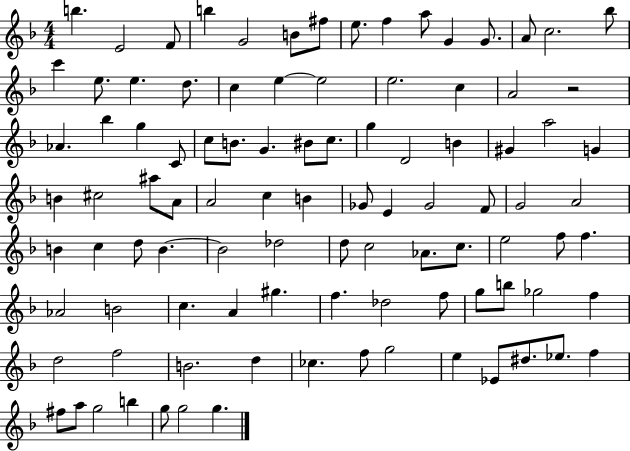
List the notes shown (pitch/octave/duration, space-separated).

B5/q. E4/h F4/e B5/q G4/h B4/e F#5/e E5/e. F5/q A5/e G4/q G4/e. A4/e C5/h. Bb5/e C6/q E5/e. E5/q. D5/e. C5/q E5/q E5/h E5/h. C5/q A4/h R/h Ab4/q. Bb5/q G5/q C4/e C5/e B4/e. G4/q. B#4/e C5/e. G5/q D4/h B4/q G#4/q A5/h G4/q B4/q C#5/h A#5/e A4/e A4/h C5/q B4/q Gb4/e E4/q Gb4/h F4/e G4/h A4/h B4/q C5/q D5/e B4/q. B4/h Db5/h D5/e C5/h Ab4/e. C5/e. E5/h F5/e F5/q. Ab4/h B4/h C5/q. A4/q G#5/q. F5/q. Db5/h F5/e G5/e B5/e Gb5/h F5/q D5/h F5/h B4/h. D5/q Cb5/q. F5/e G5/h E5/q Eb4/e D#5/e. Eb5/e. F5/q F#5/e A5/e G5/h B5/q G5/e G5/h G5/q.